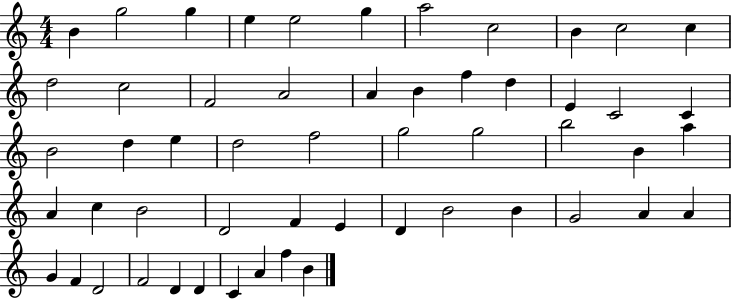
B4/q G5/h G5/q E5/q E5/h G5/q A5/h C5/h B4/q C5/h C5/q D5/h C5/h F4/h A4/h A4/q B4/q F5/q D5/q E4/q C4/h C4/q B4/h D5/q E5/q D5/h F5/h G5/h G5/h B5/h B4/q A5/q A4/q C5/q B4/h D4/h F4/q E4/q D4/q B4/h B4/q G4/h A4/q A4/q G4/q F4/q D4/h F4/h D4/q D4/q C4/q A4/q F5/q B4/q